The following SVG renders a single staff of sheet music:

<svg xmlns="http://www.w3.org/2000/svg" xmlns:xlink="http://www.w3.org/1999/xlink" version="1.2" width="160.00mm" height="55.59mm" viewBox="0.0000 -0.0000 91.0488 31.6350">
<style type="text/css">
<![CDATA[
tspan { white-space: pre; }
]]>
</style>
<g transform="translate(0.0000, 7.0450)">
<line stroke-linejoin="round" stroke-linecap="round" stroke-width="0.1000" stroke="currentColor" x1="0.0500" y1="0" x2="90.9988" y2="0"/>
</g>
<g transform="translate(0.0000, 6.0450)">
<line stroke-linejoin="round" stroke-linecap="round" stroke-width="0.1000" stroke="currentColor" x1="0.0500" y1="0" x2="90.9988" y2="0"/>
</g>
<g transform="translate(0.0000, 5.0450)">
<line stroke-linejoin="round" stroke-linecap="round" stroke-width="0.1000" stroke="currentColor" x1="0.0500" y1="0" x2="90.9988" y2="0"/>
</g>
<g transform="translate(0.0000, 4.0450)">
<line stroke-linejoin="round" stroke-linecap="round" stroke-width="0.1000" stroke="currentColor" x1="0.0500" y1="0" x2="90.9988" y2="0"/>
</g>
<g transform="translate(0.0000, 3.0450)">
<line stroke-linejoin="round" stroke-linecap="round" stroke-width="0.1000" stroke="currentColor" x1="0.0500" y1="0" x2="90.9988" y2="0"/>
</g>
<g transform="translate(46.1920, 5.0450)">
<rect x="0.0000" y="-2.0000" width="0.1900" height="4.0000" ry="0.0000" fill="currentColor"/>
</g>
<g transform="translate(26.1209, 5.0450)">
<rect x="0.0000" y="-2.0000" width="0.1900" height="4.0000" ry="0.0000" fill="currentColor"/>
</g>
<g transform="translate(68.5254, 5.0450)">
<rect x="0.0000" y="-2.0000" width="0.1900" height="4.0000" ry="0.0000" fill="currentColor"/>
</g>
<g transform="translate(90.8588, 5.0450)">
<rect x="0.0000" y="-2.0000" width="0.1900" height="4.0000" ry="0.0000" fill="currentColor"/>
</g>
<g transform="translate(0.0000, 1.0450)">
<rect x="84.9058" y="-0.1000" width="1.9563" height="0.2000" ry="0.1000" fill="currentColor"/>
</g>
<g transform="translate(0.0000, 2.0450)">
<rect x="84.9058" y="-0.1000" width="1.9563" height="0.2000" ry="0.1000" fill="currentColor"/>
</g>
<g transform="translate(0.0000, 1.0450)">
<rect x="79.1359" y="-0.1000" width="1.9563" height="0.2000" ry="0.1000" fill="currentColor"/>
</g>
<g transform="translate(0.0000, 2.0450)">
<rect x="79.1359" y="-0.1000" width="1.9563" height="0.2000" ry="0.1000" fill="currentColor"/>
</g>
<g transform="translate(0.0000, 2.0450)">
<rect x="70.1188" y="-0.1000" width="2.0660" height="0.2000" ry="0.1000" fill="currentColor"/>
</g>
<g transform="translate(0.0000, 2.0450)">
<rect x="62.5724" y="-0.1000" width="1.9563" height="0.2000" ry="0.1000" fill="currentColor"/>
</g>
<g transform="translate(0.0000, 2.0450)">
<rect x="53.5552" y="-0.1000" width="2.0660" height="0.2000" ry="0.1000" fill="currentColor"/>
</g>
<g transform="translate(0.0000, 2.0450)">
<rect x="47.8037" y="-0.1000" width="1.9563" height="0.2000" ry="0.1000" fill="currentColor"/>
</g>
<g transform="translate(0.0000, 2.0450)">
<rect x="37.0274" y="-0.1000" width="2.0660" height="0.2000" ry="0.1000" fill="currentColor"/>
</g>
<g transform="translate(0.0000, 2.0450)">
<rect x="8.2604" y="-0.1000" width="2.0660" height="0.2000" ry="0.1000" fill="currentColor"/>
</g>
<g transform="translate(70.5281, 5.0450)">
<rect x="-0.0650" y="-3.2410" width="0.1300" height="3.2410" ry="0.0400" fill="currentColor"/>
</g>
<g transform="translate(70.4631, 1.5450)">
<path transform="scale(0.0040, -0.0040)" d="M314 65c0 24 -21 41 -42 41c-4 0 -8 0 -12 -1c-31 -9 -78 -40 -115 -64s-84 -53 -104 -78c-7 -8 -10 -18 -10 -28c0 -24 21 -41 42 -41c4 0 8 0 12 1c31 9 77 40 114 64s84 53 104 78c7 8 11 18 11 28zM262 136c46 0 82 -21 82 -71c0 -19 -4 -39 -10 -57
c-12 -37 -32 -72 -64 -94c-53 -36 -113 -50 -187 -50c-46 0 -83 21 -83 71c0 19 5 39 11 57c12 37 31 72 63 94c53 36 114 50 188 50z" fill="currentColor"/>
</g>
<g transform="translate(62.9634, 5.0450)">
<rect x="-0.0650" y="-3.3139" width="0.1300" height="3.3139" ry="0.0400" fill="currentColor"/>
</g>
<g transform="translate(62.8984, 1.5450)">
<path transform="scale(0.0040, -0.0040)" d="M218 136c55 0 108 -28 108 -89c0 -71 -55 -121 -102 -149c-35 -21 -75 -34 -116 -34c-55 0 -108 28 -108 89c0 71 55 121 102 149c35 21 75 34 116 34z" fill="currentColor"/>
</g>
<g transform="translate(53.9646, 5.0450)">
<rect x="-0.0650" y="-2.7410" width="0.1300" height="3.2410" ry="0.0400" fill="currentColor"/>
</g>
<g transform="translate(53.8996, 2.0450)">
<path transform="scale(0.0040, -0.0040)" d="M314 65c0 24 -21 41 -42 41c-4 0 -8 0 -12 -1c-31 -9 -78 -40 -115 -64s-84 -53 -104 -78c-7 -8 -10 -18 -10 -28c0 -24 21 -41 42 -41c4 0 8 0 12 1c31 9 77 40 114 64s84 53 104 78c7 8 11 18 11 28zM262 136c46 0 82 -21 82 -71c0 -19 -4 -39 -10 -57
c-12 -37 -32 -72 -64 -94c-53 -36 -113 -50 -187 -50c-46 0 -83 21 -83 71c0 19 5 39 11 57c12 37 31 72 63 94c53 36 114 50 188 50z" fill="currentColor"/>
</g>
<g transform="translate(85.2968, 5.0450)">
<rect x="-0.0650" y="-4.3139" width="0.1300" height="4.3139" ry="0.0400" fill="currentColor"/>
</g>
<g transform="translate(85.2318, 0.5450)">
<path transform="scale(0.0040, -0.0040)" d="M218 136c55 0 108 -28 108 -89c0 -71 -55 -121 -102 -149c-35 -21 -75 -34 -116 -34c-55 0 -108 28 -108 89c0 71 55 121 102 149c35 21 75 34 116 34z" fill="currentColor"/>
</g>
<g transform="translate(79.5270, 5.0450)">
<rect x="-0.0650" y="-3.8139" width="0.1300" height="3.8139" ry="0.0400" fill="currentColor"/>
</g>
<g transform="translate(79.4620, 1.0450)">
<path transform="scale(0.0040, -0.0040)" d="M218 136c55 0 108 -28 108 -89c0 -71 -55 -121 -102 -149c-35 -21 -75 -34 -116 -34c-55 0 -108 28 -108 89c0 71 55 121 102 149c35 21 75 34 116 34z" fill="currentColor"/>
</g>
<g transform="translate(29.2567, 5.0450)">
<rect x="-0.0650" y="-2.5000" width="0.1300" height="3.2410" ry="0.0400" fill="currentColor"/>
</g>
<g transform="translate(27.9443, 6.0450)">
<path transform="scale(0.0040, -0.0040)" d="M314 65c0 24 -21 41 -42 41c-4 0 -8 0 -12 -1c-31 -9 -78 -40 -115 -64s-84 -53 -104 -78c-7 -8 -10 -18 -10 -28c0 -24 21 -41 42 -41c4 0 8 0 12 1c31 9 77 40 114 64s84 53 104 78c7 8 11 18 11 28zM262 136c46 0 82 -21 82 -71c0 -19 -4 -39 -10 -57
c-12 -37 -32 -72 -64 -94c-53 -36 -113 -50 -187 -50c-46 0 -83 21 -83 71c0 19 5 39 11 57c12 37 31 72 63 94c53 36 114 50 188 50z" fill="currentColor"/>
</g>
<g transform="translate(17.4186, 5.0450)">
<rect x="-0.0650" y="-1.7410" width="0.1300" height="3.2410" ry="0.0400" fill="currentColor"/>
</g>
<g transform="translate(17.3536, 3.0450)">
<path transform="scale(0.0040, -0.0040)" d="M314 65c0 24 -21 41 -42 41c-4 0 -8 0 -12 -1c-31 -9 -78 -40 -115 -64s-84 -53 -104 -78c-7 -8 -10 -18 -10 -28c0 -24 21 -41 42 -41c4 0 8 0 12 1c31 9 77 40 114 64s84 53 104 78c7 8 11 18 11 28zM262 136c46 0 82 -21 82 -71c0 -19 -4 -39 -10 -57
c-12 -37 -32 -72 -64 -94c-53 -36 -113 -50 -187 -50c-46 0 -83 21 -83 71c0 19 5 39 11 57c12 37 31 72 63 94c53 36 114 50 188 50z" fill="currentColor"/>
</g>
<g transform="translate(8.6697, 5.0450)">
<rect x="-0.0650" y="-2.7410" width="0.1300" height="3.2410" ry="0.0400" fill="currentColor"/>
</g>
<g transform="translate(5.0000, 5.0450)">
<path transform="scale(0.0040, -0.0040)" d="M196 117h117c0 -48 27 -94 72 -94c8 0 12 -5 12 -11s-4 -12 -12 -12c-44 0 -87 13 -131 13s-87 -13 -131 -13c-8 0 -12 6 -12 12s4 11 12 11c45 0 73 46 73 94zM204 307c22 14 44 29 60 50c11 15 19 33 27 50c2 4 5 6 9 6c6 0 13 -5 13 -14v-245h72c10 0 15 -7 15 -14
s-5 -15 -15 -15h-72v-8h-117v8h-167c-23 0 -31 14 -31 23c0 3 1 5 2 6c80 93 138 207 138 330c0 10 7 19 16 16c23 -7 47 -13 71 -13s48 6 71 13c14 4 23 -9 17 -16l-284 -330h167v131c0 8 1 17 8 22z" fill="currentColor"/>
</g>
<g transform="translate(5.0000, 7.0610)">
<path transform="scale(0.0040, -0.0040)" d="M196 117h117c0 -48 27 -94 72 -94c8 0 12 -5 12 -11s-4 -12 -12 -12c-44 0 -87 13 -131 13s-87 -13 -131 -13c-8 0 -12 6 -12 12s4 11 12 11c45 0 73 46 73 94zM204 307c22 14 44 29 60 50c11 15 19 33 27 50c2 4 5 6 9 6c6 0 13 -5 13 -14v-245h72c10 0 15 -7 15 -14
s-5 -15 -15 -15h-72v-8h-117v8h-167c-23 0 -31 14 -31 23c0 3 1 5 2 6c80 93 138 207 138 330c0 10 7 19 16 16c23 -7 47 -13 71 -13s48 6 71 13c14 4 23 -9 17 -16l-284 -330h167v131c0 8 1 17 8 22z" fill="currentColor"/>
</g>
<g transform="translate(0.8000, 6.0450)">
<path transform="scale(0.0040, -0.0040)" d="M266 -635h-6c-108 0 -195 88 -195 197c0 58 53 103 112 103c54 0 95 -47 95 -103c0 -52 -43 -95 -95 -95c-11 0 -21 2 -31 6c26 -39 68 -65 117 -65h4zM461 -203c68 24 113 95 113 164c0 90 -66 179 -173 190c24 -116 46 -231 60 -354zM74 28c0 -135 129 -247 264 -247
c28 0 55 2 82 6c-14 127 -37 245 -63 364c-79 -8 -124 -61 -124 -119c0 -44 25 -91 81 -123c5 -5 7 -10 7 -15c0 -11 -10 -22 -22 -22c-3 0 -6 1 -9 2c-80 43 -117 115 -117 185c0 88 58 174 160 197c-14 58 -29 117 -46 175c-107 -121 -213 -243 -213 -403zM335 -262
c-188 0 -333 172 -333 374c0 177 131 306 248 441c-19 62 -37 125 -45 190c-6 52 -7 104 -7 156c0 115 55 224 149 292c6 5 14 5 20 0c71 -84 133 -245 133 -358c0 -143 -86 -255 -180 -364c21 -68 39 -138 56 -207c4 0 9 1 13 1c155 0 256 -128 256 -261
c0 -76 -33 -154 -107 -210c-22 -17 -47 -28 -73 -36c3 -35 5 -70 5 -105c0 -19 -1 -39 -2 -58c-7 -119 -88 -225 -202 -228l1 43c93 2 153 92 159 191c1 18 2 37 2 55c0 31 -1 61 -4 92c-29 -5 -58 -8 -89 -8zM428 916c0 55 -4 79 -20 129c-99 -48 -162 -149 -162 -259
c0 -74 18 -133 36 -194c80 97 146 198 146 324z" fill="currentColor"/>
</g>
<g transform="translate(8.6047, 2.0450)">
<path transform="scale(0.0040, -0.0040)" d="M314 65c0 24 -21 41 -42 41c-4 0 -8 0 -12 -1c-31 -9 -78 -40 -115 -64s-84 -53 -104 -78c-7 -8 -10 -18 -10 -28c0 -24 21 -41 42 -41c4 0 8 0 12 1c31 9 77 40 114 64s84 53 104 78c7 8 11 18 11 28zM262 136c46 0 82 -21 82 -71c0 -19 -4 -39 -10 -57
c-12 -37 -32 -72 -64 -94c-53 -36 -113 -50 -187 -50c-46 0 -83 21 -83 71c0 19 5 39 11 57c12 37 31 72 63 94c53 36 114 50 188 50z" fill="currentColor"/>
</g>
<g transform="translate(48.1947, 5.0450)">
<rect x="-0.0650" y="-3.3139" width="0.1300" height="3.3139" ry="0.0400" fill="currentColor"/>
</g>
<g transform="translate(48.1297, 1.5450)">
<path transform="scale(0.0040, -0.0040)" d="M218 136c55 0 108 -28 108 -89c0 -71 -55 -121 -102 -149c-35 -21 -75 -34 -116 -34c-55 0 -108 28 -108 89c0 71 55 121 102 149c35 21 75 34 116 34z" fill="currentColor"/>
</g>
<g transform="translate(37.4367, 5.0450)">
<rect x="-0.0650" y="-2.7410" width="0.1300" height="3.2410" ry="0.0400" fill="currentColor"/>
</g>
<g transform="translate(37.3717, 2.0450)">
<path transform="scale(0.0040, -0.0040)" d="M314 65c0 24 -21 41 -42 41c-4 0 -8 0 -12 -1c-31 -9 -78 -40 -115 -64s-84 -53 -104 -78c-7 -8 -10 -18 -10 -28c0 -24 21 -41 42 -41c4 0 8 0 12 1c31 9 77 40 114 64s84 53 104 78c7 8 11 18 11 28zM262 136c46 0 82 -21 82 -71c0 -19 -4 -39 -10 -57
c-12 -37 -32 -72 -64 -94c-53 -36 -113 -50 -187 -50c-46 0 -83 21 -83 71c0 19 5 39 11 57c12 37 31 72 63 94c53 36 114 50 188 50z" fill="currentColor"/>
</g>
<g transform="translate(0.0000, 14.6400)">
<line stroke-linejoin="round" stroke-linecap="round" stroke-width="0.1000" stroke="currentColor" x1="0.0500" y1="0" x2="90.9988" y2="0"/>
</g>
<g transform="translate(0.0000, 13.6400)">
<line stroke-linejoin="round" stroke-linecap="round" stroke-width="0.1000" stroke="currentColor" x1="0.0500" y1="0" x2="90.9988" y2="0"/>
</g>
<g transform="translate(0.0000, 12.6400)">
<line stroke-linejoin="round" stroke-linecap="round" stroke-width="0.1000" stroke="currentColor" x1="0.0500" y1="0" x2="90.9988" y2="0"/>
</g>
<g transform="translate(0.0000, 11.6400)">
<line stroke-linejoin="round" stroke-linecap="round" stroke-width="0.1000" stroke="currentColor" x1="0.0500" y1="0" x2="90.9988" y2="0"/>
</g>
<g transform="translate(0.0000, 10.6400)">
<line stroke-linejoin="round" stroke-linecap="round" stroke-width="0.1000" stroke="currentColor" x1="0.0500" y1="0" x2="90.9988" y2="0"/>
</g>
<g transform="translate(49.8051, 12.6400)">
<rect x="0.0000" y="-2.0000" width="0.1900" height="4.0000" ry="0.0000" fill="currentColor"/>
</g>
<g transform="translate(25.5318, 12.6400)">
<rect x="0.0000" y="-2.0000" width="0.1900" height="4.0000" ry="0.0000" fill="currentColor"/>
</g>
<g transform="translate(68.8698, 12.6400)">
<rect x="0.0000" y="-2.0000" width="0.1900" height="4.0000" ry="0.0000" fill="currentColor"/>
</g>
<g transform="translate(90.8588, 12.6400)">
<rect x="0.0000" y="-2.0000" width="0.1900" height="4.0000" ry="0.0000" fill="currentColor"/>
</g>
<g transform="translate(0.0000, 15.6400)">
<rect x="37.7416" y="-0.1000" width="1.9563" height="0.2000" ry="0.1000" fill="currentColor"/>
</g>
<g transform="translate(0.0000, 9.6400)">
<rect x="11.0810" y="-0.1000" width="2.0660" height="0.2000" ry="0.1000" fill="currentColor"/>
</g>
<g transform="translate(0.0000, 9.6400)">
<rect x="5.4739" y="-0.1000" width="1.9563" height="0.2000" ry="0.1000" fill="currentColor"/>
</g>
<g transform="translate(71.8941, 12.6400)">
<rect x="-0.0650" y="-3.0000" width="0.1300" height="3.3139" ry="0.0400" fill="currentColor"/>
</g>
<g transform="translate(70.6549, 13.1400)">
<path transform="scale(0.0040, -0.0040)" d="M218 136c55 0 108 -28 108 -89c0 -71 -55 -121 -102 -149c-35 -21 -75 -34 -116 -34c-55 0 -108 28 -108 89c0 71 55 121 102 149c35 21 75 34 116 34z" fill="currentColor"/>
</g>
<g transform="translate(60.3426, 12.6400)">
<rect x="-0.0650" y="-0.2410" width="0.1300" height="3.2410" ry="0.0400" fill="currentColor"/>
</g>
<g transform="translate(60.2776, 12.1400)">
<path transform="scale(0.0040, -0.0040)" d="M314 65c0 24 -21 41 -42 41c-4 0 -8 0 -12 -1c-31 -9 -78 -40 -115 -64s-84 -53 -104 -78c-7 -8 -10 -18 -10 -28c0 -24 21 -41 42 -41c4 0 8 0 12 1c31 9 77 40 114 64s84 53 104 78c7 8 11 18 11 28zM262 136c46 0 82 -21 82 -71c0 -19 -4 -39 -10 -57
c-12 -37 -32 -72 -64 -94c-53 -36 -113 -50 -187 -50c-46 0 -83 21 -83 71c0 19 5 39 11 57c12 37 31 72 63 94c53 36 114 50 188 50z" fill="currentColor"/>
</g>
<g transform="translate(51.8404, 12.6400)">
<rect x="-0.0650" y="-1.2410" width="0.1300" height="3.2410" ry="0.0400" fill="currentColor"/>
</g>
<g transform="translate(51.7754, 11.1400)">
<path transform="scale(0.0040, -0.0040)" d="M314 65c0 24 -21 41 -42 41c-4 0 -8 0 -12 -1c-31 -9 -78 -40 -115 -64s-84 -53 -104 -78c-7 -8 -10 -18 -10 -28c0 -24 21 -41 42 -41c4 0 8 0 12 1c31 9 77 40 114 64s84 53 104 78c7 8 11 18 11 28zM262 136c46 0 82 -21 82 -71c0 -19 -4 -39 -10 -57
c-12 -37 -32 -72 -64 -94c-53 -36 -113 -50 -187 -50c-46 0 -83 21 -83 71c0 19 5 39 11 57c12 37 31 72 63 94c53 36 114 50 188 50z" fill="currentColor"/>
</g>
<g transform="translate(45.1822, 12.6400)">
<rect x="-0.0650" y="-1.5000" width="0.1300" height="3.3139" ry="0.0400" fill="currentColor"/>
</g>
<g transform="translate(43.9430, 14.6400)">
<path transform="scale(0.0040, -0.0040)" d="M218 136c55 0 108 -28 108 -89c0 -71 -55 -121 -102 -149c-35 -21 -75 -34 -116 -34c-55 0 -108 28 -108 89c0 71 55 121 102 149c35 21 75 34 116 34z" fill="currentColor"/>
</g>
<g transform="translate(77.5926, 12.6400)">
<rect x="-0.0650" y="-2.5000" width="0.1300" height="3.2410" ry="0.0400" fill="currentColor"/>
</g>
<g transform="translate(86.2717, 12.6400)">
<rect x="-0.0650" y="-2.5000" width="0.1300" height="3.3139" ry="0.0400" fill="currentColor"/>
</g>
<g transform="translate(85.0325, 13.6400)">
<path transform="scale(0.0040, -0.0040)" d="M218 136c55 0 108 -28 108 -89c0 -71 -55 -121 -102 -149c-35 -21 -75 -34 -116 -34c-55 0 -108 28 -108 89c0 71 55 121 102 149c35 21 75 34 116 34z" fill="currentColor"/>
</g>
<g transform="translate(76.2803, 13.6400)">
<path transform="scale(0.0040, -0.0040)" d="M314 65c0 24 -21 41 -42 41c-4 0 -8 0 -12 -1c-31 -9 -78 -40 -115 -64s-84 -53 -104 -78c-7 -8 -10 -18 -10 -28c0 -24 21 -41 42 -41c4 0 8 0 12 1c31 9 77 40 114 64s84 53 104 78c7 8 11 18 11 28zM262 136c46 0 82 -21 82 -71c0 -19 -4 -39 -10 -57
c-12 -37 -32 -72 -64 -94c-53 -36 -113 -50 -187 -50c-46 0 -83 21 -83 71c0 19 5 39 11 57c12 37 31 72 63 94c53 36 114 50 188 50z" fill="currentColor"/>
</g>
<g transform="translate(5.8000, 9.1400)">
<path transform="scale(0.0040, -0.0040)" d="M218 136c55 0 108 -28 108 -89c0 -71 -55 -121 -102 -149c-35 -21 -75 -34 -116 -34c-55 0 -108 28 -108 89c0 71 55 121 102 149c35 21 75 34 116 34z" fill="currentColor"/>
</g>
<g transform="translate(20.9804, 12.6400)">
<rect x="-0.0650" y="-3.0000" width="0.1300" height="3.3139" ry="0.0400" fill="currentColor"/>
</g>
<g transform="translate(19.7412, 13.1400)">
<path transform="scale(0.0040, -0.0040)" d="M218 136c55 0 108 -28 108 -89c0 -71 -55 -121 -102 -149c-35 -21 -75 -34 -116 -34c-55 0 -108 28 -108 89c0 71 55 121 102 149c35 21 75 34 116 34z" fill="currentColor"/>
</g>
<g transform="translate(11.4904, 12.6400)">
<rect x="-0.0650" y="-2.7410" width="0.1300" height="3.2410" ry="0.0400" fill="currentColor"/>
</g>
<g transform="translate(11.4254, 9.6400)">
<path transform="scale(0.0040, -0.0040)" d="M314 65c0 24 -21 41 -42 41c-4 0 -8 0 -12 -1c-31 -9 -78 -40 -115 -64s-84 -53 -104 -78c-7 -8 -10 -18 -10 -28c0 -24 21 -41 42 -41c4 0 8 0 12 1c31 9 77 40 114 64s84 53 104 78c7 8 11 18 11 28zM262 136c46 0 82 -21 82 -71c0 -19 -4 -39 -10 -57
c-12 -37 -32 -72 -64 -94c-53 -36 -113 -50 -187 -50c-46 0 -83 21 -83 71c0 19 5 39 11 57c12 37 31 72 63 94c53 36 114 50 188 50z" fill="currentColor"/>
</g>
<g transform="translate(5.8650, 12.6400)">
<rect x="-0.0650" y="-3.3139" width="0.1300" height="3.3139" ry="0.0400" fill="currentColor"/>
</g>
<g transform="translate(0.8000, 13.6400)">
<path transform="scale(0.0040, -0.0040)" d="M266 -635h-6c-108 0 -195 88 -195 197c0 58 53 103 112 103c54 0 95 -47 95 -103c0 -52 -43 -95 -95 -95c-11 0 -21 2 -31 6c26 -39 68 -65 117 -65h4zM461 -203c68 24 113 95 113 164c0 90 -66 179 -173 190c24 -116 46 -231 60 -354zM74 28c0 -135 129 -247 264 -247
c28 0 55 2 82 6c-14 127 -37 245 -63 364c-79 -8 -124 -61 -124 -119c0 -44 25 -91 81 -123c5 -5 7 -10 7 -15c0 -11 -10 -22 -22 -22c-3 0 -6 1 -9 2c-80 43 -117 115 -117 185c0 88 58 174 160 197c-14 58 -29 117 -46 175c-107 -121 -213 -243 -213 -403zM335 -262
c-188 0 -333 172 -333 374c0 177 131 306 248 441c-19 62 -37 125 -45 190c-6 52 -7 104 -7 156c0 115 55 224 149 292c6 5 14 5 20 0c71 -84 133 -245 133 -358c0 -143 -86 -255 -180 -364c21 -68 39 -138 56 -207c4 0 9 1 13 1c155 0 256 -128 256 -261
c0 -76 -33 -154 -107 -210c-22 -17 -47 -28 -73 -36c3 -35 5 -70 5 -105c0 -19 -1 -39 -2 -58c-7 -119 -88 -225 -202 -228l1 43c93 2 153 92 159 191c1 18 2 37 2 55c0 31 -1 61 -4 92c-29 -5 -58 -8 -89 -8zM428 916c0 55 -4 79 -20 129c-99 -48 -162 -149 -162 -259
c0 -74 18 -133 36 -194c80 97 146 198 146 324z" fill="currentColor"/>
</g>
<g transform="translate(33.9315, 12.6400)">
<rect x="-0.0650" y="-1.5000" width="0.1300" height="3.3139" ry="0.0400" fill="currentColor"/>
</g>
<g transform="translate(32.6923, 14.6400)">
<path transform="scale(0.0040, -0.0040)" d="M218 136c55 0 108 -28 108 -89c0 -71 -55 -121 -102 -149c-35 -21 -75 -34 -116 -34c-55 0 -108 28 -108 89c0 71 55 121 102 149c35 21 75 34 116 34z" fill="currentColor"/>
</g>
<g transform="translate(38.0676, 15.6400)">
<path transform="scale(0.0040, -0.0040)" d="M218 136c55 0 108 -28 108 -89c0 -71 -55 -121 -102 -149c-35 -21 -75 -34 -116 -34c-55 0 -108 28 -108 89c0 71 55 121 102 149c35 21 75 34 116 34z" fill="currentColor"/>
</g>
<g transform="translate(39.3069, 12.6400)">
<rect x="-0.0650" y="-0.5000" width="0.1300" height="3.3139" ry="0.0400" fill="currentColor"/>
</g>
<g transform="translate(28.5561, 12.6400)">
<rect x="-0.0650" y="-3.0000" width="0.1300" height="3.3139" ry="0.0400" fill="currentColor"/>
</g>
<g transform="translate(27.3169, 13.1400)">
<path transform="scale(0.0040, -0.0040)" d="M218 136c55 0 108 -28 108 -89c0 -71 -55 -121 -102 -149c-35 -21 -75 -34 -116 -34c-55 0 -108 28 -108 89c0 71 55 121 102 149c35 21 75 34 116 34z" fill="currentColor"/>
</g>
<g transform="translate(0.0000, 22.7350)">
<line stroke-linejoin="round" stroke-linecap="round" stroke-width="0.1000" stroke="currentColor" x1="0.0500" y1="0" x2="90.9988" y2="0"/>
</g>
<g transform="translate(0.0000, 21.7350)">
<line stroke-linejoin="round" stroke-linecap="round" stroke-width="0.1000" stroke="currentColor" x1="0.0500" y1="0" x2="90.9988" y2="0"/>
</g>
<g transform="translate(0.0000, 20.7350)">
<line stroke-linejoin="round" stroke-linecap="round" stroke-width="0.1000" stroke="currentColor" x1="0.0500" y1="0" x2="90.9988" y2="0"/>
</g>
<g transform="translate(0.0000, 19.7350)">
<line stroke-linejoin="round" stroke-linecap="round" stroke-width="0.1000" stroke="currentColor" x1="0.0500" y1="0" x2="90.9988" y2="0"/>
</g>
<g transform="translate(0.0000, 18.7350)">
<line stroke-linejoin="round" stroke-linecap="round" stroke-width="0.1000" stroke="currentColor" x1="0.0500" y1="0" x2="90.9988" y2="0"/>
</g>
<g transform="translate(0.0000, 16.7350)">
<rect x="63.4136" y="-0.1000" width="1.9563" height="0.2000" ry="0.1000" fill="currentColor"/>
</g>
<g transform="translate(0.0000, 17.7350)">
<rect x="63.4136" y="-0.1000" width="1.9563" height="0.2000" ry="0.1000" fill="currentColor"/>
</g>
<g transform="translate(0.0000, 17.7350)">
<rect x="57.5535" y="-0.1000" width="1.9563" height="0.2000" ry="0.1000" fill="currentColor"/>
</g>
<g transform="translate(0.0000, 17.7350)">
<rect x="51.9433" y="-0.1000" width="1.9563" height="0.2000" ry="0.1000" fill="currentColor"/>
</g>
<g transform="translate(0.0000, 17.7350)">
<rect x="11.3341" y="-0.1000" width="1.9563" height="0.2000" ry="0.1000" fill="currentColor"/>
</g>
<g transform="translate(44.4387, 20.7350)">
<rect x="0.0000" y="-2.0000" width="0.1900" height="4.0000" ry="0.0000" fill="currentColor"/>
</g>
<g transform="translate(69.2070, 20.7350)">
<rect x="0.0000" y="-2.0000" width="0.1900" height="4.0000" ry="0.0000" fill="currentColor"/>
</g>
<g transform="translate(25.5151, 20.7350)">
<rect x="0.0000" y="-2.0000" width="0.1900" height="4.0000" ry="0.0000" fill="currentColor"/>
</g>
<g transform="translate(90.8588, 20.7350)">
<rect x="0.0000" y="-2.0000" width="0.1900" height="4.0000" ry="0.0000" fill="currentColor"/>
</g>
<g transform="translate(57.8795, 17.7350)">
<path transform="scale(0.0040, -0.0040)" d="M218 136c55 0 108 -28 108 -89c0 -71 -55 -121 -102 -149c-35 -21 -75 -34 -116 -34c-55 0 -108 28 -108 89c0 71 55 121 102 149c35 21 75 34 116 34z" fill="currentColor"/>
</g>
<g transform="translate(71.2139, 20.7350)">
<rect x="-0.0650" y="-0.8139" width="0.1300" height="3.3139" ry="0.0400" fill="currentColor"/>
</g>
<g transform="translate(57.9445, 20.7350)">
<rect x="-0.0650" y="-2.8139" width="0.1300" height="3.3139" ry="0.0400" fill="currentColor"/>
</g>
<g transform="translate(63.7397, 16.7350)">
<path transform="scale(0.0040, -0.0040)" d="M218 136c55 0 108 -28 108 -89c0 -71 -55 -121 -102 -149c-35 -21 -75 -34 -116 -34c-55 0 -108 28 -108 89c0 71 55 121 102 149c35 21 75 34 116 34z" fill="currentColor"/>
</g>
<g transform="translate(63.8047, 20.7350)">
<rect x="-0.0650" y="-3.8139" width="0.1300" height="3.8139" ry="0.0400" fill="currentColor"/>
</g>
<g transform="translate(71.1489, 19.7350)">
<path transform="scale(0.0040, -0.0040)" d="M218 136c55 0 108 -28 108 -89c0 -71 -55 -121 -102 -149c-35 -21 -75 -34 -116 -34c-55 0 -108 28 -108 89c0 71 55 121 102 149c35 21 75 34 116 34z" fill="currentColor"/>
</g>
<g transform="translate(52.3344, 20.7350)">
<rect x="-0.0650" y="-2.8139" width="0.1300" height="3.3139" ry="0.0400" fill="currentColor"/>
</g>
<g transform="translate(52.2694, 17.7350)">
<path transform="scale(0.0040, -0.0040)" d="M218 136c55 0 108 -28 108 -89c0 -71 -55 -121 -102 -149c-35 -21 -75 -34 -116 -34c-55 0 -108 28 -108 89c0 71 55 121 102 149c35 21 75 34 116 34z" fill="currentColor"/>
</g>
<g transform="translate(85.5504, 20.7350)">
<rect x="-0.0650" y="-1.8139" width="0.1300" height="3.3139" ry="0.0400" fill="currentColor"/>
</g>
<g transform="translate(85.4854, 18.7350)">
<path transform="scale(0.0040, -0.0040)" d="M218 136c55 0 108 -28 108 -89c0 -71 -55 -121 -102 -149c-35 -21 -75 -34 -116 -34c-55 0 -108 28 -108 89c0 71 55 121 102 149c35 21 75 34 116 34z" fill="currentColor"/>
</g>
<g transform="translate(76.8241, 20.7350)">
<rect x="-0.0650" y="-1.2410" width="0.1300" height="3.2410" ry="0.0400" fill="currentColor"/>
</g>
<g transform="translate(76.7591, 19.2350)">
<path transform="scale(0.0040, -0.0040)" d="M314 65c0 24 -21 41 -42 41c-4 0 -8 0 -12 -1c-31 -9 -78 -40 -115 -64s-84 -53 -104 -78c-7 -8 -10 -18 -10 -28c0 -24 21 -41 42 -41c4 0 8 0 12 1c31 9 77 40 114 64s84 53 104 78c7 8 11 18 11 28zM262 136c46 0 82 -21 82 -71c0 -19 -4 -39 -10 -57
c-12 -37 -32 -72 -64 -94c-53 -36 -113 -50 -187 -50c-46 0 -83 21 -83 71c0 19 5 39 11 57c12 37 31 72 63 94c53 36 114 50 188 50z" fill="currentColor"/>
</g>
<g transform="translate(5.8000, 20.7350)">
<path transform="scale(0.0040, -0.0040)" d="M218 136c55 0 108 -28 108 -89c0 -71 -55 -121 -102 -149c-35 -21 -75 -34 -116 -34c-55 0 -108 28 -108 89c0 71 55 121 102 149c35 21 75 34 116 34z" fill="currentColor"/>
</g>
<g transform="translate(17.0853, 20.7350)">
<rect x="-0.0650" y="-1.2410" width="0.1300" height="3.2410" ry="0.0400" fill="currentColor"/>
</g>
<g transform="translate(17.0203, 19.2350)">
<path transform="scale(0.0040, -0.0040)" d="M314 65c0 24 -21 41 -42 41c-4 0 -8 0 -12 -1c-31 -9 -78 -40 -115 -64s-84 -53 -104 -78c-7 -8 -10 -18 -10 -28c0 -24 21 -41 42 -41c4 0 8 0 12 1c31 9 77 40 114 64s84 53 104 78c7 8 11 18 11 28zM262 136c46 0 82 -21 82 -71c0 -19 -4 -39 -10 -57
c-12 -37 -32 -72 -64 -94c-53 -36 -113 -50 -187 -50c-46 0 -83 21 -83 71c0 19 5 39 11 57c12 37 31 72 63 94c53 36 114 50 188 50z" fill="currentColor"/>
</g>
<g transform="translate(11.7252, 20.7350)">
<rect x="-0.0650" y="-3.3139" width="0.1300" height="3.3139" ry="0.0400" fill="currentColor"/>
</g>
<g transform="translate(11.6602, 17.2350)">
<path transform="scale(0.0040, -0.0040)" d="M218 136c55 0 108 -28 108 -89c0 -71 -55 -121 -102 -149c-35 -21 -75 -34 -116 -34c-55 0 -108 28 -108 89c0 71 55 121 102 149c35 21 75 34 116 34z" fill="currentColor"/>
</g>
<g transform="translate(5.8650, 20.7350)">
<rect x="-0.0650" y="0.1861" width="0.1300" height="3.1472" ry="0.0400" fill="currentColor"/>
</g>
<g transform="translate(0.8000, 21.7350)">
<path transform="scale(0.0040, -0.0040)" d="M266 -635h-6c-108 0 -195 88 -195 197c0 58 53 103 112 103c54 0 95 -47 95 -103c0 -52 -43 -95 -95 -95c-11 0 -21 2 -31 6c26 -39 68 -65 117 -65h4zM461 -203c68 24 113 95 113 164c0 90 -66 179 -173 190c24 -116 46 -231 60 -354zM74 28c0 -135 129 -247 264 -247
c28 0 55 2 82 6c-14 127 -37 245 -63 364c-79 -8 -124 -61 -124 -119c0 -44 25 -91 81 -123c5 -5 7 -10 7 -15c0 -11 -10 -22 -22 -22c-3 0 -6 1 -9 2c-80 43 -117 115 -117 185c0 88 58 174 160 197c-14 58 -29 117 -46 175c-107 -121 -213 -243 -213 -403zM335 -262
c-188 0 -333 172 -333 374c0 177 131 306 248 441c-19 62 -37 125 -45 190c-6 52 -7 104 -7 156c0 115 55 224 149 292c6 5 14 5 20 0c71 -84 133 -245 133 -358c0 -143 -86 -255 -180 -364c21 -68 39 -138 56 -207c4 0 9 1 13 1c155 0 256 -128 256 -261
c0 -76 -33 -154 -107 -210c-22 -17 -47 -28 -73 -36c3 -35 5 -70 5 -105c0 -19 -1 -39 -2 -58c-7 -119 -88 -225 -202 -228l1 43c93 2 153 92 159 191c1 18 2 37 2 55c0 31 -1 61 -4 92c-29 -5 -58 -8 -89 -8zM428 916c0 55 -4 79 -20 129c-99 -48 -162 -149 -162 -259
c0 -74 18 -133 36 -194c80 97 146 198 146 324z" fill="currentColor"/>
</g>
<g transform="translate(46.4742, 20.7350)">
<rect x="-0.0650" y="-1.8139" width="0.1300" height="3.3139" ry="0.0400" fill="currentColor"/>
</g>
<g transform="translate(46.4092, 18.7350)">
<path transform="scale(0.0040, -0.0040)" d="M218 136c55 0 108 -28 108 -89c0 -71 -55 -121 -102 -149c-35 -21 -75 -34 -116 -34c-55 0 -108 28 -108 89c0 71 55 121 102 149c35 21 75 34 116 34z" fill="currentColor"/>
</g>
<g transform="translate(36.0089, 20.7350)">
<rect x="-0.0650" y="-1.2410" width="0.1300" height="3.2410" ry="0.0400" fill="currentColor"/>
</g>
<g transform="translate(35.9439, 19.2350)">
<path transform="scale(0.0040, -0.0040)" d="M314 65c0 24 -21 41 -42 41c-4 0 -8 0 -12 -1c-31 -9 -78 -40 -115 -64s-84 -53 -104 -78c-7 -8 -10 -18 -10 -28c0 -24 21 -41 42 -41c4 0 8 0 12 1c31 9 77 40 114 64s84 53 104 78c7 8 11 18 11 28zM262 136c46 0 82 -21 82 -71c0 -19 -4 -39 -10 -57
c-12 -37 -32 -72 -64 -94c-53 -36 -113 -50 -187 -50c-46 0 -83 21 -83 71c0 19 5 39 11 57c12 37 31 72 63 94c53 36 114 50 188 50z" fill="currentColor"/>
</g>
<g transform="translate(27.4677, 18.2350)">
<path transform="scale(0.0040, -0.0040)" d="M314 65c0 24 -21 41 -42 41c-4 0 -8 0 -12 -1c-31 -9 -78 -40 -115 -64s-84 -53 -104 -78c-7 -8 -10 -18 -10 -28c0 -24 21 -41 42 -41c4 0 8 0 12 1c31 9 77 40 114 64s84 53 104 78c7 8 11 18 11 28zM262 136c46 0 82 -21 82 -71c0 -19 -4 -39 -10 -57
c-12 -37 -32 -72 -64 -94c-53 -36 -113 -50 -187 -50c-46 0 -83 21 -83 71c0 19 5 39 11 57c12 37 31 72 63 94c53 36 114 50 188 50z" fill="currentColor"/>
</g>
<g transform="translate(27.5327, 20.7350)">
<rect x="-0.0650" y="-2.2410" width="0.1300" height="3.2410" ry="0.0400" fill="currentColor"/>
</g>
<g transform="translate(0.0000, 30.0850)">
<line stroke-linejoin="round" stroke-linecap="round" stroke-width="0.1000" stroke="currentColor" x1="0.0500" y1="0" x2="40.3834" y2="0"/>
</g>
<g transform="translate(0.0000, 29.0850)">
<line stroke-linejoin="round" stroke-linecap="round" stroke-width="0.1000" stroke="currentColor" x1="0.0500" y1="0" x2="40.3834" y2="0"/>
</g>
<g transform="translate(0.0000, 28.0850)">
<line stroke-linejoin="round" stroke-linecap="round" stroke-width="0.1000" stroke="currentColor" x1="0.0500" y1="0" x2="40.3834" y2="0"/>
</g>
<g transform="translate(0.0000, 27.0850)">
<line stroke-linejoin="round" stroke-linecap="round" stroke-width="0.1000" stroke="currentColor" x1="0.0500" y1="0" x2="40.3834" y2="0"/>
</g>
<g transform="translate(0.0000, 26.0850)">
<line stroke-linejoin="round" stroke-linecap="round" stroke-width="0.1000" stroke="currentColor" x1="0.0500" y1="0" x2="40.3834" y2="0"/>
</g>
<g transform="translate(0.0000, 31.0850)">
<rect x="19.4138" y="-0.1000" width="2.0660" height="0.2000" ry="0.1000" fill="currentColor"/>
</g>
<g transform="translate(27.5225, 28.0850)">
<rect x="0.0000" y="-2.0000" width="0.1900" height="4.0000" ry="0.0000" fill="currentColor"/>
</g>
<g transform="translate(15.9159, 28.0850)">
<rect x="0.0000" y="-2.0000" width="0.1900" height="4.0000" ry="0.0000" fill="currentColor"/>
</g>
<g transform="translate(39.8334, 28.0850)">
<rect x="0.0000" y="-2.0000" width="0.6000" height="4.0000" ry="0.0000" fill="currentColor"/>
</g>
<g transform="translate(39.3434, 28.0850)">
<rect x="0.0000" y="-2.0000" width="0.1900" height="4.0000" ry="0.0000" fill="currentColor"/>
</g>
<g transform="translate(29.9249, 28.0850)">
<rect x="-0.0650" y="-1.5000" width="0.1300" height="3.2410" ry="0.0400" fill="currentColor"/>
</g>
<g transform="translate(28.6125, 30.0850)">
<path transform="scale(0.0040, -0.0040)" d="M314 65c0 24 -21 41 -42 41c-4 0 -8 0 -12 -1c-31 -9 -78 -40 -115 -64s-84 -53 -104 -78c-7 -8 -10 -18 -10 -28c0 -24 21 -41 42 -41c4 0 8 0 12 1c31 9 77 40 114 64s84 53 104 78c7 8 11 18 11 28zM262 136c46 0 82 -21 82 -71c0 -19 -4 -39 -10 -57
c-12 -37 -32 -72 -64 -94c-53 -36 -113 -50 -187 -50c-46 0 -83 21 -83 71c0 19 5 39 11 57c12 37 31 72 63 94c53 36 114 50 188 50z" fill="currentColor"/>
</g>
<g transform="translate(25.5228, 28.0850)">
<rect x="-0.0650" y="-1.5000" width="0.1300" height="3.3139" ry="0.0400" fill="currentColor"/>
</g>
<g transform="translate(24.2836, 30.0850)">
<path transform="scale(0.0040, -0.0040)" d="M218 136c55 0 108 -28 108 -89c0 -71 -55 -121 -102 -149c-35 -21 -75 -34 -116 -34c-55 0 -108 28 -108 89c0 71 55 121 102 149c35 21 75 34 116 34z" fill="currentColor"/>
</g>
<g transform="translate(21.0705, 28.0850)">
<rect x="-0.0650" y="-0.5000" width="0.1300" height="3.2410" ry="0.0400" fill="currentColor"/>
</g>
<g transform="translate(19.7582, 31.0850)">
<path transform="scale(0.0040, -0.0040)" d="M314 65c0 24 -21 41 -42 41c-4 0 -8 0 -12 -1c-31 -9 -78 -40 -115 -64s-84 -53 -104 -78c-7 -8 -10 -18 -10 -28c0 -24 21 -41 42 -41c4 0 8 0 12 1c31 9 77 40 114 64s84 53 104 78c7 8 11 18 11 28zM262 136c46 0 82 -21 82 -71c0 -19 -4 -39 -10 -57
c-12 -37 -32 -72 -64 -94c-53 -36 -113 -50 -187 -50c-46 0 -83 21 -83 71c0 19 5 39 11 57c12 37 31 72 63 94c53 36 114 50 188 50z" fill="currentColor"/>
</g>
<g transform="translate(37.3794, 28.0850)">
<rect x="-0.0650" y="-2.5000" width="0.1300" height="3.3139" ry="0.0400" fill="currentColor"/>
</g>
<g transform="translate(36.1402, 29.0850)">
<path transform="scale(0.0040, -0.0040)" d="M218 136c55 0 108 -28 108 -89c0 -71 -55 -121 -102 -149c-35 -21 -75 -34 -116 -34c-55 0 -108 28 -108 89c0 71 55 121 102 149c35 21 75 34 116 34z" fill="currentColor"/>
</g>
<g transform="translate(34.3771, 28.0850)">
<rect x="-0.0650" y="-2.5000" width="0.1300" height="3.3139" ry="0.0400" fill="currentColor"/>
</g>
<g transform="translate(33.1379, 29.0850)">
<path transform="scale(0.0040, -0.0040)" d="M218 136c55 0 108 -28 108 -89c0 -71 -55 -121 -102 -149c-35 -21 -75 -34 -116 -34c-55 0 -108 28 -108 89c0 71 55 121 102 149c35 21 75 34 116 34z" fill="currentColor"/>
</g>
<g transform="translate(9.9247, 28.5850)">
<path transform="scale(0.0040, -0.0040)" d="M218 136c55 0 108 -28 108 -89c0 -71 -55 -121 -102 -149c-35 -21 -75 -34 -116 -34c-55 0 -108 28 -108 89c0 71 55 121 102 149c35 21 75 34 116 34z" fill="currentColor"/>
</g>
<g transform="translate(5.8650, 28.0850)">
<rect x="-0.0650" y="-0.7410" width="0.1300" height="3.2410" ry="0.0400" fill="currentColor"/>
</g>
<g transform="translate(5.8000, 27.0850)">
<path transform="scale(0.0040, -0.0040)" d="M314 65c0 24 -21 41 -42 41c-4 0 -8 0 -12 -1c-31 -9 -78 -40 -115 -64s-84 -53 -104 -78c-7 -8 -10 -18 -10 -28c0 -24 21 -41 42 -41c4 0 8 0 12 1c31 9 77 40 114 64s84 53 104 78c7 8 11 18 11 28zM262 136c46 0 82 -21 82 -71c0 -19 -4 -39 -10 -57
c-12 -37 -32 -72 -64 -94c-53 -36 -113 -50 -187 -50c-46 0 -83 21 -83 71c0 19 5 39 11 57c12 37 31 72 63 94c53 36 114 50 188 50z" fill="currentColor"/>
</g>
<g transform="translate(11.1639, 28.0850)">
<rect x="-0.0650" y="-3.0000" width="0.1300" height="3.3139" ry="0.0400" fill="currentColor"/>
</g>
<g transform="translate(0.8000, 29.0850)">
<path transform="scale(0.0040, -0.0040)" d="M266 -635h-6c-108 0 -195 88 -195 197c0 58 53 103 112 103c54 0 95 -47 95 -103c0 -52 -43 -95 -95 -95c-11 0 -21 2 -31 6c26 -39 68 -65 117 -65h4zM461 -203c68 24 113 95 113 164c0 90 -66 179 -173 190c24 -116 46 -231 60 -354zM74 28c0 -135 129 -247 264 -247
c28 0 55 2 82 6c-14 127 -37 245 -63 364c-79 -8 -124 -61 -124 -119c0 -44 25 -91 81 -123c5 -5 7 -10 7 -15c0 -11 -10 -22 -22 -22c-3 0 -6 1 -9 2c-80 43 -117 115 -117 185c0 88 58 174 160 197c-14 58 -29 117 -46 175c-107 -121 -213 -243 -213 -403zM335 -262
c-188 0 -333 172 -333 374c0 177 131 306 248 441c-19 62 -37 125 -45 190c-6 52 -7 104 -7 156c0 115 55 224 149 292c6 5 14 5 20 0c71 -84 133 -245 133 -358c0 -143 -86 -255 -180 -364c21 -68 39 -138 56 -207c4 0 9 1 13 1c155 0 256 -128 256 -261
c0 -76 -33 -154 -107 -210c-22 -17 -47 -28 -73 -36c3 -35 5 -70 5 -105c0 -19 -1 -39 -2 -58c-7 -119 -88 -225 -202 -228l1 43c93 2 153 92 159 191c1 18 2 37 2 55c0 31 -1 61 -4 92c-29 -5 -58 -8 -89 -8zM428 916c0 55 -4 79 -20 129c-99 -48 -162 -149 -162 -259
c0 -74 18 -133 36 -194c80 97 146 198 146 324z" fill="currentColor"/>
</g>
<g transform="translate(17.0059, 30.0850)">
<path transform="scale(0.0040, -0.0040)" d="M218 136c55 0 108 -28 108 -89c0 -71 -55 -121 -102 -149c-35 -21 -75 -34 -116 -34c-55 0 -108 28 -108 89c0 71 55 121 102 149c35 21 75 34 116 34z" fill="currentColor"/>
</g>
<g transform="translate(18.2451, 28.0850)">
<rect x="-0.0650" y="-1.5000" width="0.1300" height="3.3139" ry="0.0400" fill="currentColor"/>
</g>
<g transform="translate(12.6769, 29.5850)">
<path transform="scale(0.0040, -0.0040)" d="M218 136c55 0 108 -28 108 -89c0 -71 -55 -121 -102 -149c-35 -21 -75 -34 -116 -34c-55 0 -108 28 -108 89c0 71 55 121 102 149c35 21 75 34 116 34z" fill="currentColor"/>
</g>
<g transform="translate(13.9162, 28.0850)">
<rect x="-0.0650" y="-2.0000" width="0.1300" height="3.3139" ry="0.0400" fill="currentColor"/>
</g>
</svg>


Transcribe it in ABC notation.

X:1
T:
M:4/4
L:1/8
K:C
a4 f4 | G4 a4 | b2 a4 b2 | b4 c'2 d'2 |
b2 a4 A2 | A2 E2 C2 E2 | e4 c4 | A2 G4 G2 |
B2 b2 e4 | g4 e4 | f2 a2 a2 c'2 | d2 e4 f2 |
d4 A2 F2 | E2 C4 E2 | E4 G2 G2 |]